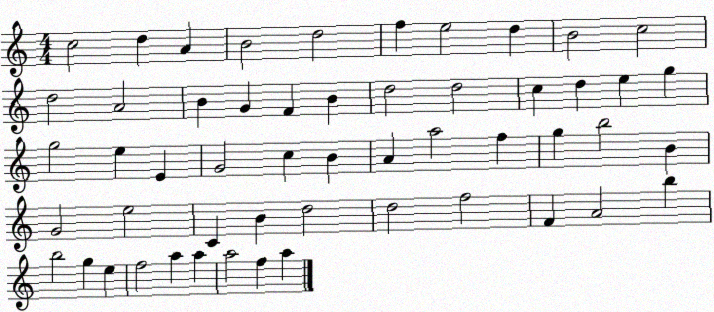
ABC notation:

X:1
T:
M:4/4
L:1/8
K:C
c4 d2 A2 | B4 d4 | f2 e4 d2 | B4 c4 |
d4 A4 | B2 G2 F2 B2 | d4 d4 | c2 d2 e2 g2 |
g4 e2 E2 | G4 c2 B2 | A2 a4 f2 | g2 b4 B2 |
G4 e4 | C2 B2 d4 | d4 f4 | F2 A4 b2 |
b4 g2 e2 | f4 a2 a2 | a4 f2 a2 |]